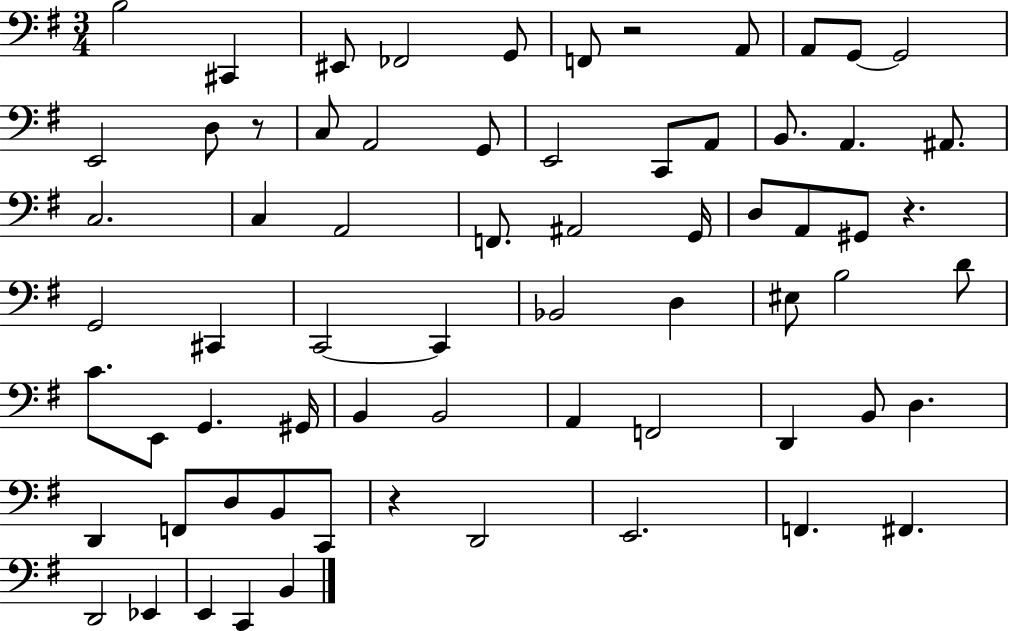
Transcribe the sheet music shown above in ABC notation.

X:1
T:
M:3/4
L:1/8
K:G clef=bass
B,4 ^C,,2 | ^E,, _F,,4 G,, | =F,, z4 A,, | A,, G,,- G,,4 |
E,,4 D, z | C, A,,4 G,, | E,,4 C,, A,, | B,,3/2 A,,3 ^A,,3/2 |
C,6 | C,2 A,,4 | =F,,3/2 ^A,,4 G,,/2 | D, A,, ^G,, z3 |
G,,4 ^C,,2 | C,,4- C,,2 | _B,,4 D,2 | ^E, B,4 D |
C3/2 E,, G,,3 ^G,,/2 | B,,2 B,,4 | A,,2 =F,,4 | D,,2 B,, D,3 |
D,,2 =F,, D, B,, C,, | z2 D,,4 | E,,6 | =F,,3 ^F,,3 |
D,,4 _E,,2 | E,,2 C,,2 B,,2 |]